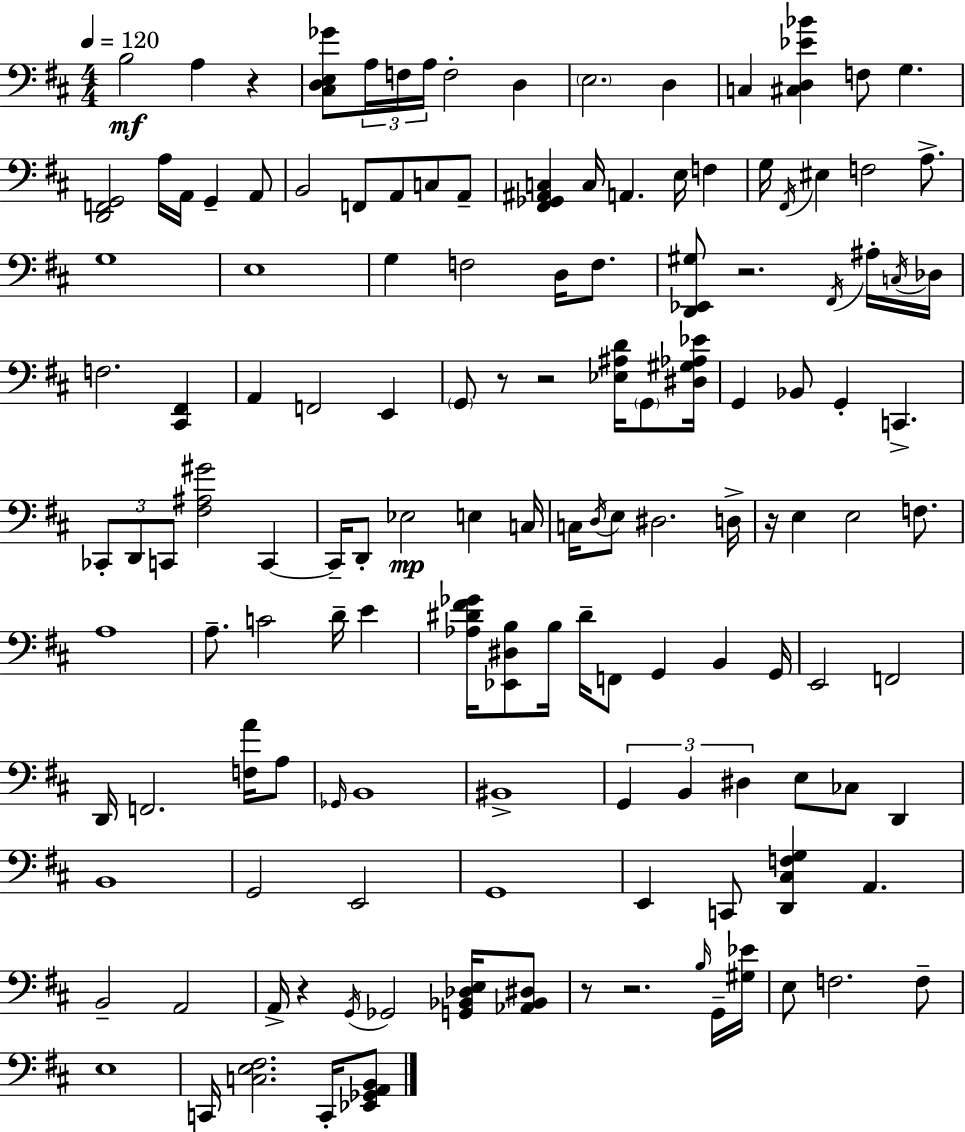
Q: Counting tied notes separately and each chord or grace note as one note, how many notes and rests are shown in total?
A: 138